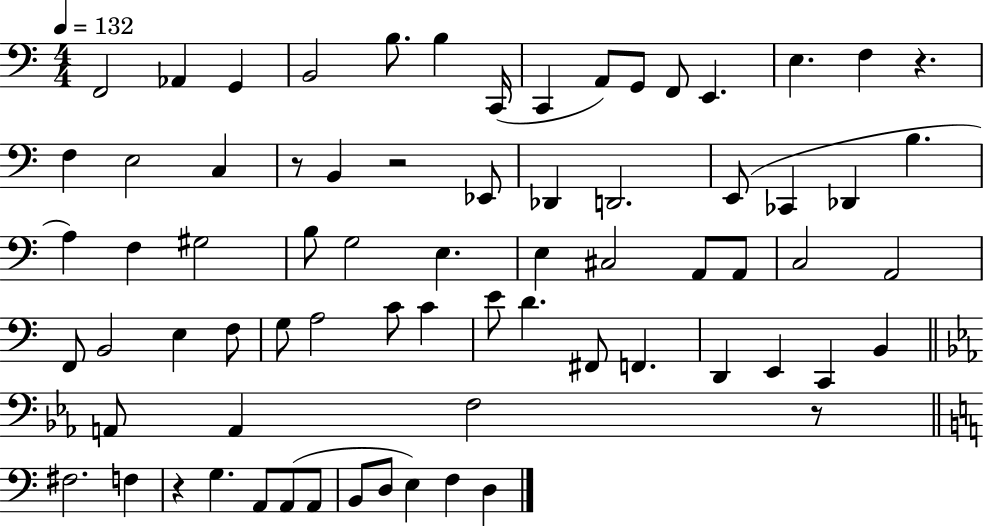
{
  \clef bass
  \numericTimeSignature
  \time 4/4
  \key c \major
  \tempo 4 = 132
  f,2 aes,4 g,4 | b,2 b8. b4 c,16( | c,4 a,8) g,8 f,8 e,4. | e4. f4 r4. | \break f4 e2 c4 | r8 b,4 r2 ees,8 | des,4 d,2. | e,8( ces,4 des,4 b4. | \break a4) f4 gis2 | b8 g2 e4. | e4 cis2 a,8 a,8 | c2 a,2 | \break f,8 b,2 e4 f8 | g8 a2 c'8 c'4 | e'8 d'4. fis,8 f,4. | d,4 e,4 c,4 b,4 | \break \bar "||" \break \key ees \major a,8 a,4 f2 r8 | \bar "||" \break \key a \minor fis2. f4 | r4 g4. a,8 a,8( a,8 | b,8 d8 e4) f4 d4 | \bar "|."
}